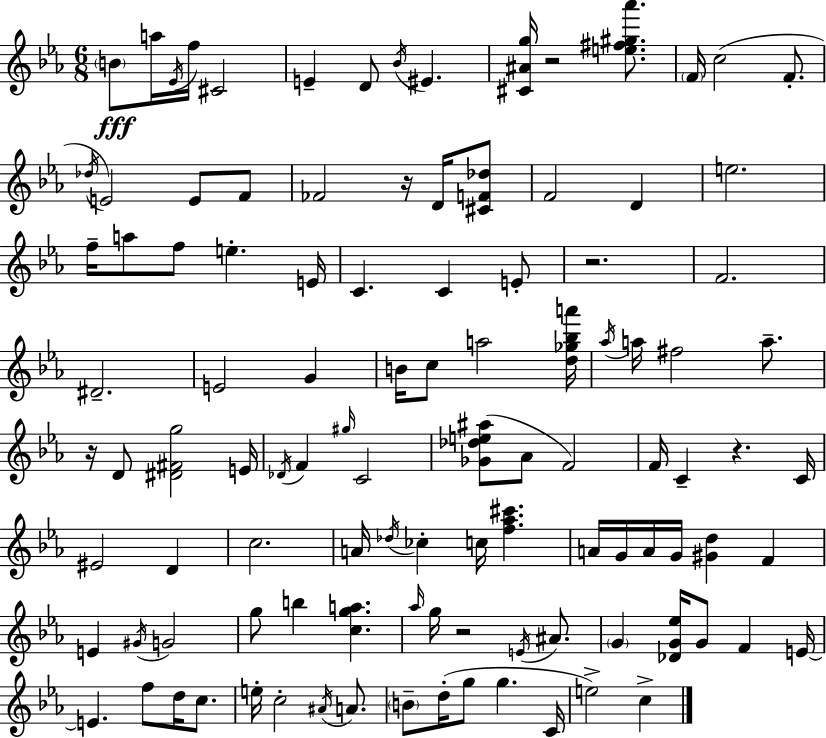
{
  \clef treble
  \numericTimeSignature
  \time 6/8
  \key c \minor
  \parenthesize b'8\fff a''16 \acciaccatura { ees'16 } f''16 cis'2 | e'4-- d'8 \acciaccatura { bes'16 } eis'4. | <cis' ais' g''>16 r2 <e'' fis'' gis'' aes'''>8. | \parenthesize f'16 c''2( f'8.-. | \break \acciaccatura { des''16 } e'2) e'8 f'8 | fes'2 r16 d'16 <cis' f' des''>8 | f'2 d'4 | e''2. | \break f''16-- a''8 f''8 e''4.-. e'16 | c'4. c'4 e'8-. | r2. | f'2. | \break dis'2.-- | e'2 g'4 | b'16 c''8 a''2 <d'' ges'' bes'' a'''>16 | \acciaccatura { aes''16 } a''16 fis''2 a''8.-- | \break r16 d'8 <dis' fis' g''>2 e'16 | \acciaccatura { des'16 } f'4 \grace { gis''16 } c'2 | <ges' des'' e'' ais''>8( aes'8 f'2) | f'16 c'4-- r4. c'16 | \break eis'2 d'4 | c''2. | a'16 \acciaccatura { des''16 } ces''4-. c''16 <f'' aes'' cis'''>4. | a'16 g'16 a'16 g'16 <gis' d''>4 f'4 | \break e'4 \acciaccatura { gis'16 } g'2 | g''8 b''4 <c'' g'' a''>4. | \grace { aes''16 } g''16 r2 \acciaccatura { e'16 } ais'8. | \parenthesize g'4 <des' g' ees''>16 g'8 f'4 e'16~ | \break e'4. f''8 d''16 c''8. | e''16-. c''2-. \acciaccatura { ais'16 } a'8. | \parenthesize b'8-- d''16-.( g''8 g''4. c'16 | e''2->) c''4-> | \break \bar "|."
}